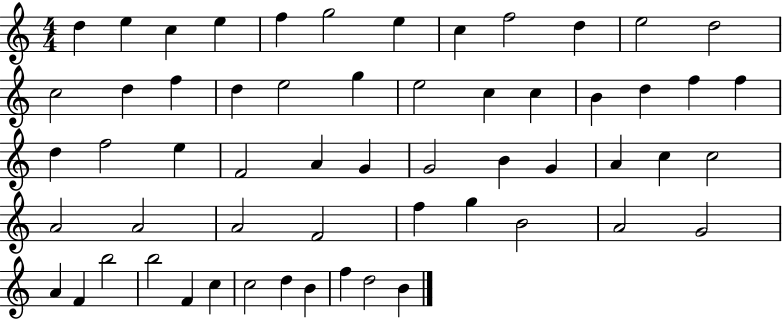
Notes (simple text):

D5/q E5/q C5/q E5/q F5/q G5/h E5/q C5/q F5/h D5/q E5/h D5/h C5/h D5/q F5/q D5/q E5/h G5/q E5/h C5/q C5/q B4/q D5/q F5/q F5/q D5/q F5/h E5/q F4/h A4/q G4/q G4/h B4/q G4/q A4/q C5/q C5/h A4/h A4/h A4/h F4/h F5/q G5/q B4/h A4/h G4/h A4/q F4/q B5/h B5/h F4/q C5/q C5/h D5/q B4/q F5/q D5/h B4/q